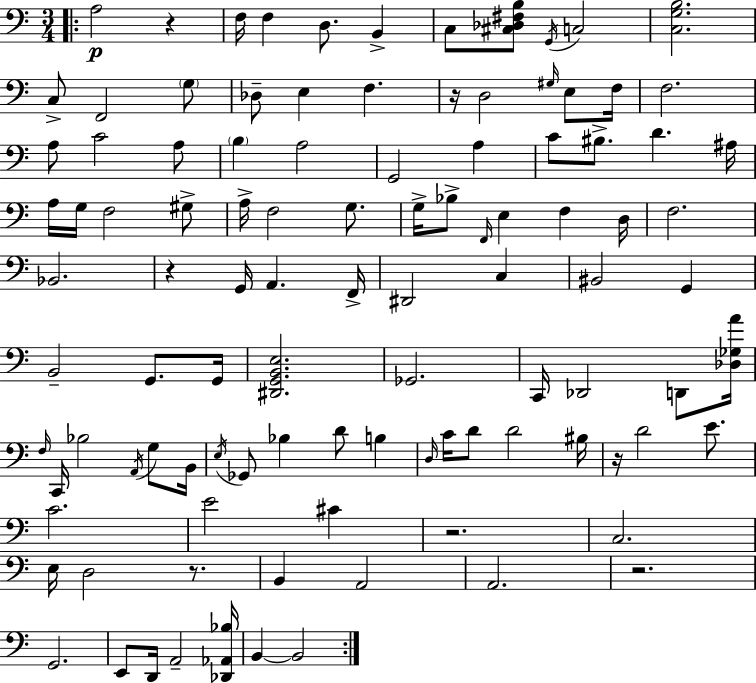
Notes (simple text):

A3/h R/q F3/s F3/q D3/e. B2/q C3/e [C#3,Db3,F#3,B3]/e {G2/s} C3/h [C3,G3,B3]/h. C3/e F2/h G3/e Db3/e E3/q F3/q. R/s D3/h {G#3/s} E3/e F3/s F3/h. A3/e C4/h A3/e B3/q A3/h G2/h A3/q C4/e B#3/e. D4/q. A#3/s A3/s G3/s F3/h G#3/e A3/s F3/h G3/e. G3/s Bb3/e {F2/s} E3/q F3/q D3/s F3/h. Bb2/h. R/q G2/s A2/q. F2/s D#2/h C3/q B#2/h G2/q B2/h G2/e. G2/s [D#2,G2,B2,E3]/h. Gb2/h. C2/s Db2/h D2/e [Db3,Gb3,A4]/s {F3/s} C2/s Bb3/h {A2/s} G3/e B2/s {E3/s} Gb2/e Bb3/q D4/e B3/q {D3/s} C4/s D4/e D4/h B#3/s R/s D4/h E4/e. C4/h. E4/h C#4/q R/h. C3/h. E3/s D3/h R/e. B2/q A2/h A2/h. R/h. G2/h. E2/e D2/s A2/h [Db2,Ab2,Bb3]/s B2/q B2/h